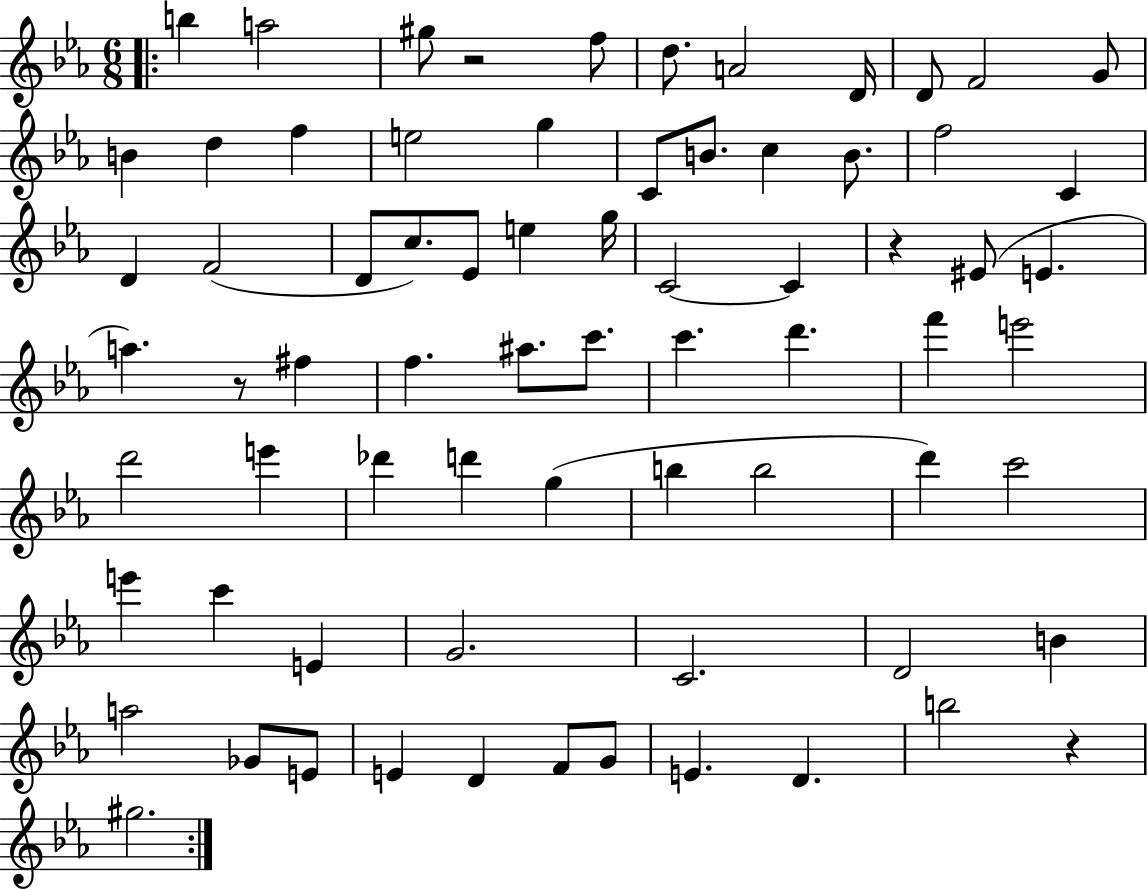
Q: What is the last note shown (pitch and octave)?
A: G#5